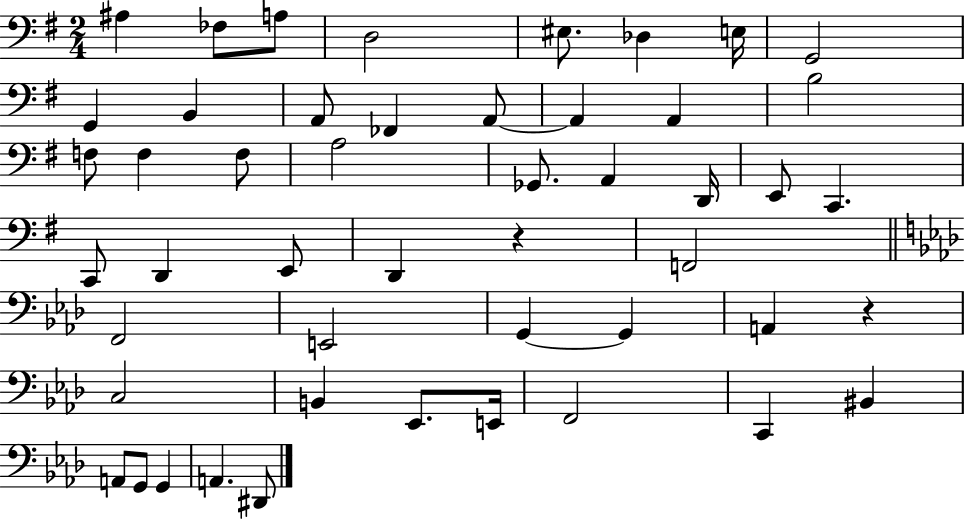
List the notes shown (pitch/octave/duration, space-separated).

A#3/q Fb3/e A3/e D3/h E#3/e. Db3/q E3/s G2/h G2/q B2/q A2/e Fb2/q A2/e A2/q A2/q B3/h F3/e F3/q F3/e A3/h Gb2/e. A2/q D2/s E2/e C2/q. C2/e D2/q E2/e D2/q R/q F2/h F2/h E2/h G2/q G2/q A2/q R/q C3/h B2/q Eb2/e. E2/s F2/h C2/q B#2/q A2/e G2/e G2/q A2/q. D#2/e